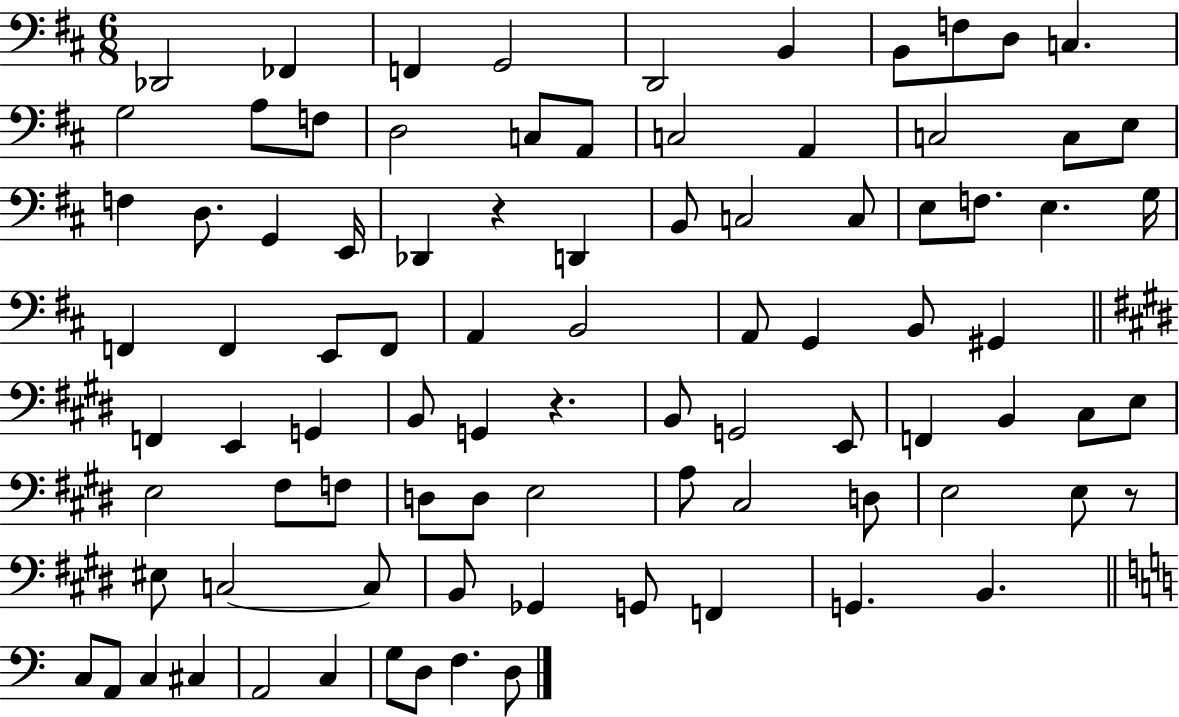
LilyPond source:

{
  \clef bass
  \numericTimeSignature
  \time 6/8
  \key d \major
  des,2 fes,4 | f,4 g,2 | d,2 b,4 | b,8 f8 d8 c4. | \break g2 a8 f8 | d2 c8 a,8 | c2 a,4 | c2 c8 e8 | \break f4 d8. g,4 e,16 | des,4 r4 d,4 | b,8 c2 c8 | e8 f8. e4. g16 | \break f,4 f,4 e,8 f,8 | a,4 b,2 | a,8 g,4 b,8 gis,4 | \bar "||" \break \key e \major f,4 e,4 g,4 | b,8 g,4 r4. | b,8 g,2 e,8 | f,4 b,4 cis8 e8 | \break e2 fis8 f8 | d8 d8 e2 | a8 cis2 d8 | e2 e8 r8 | \break eis8 c2~ c8 | b,8 ges,4 g,8 f,4 | g,4. b,4. | \bar "||" \break \key c \major c8 a,8 c4 cis4 | a,2 c4 | g8 d8 f4. d8 | \bar "|."
}